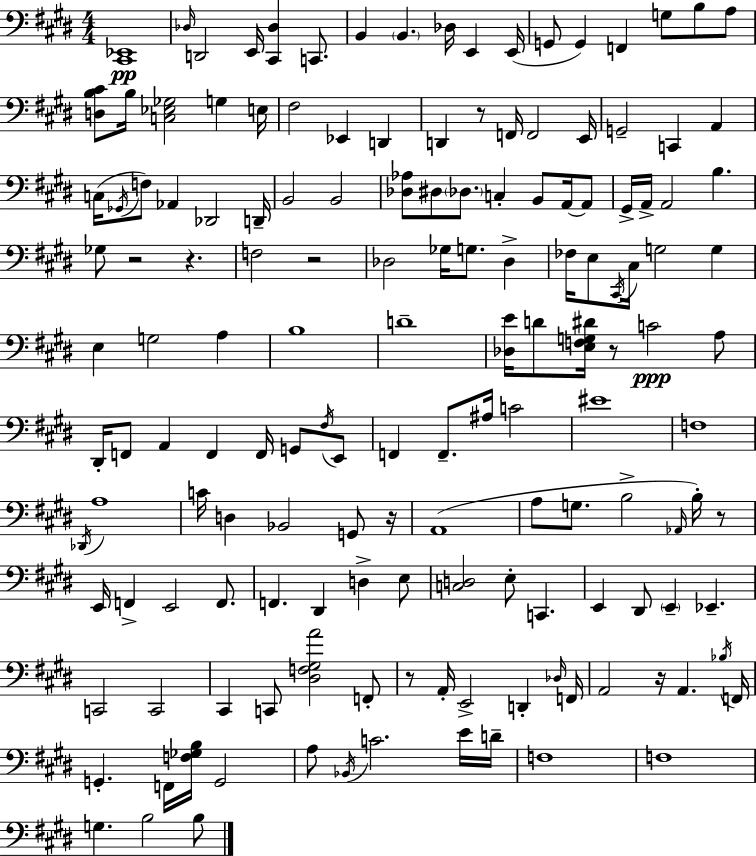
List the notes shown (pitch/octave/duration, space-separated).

[C#2,Eb2]/w {Db3/s} D2/h E2/s [C#2,Db3]/q C2/e. B2/q B2/q. Db3/s E2/q E2/s G2/e G2/q F2/q G3/e B3/e A3/e [D3,B3,C#4]/e B3/s [C3,Eb3,Gb3]/h G3/q E3/s F#3/h Eb2/q D2/q D2/q R/e F2/s F2/h E2/s G2/h C2/q A2/q C3/s {Gb2/s} F3/e Ab2/q Db2/h D2/s B2/h B2/h [Db3,Ab3]/e D#3/e Db3/e. C3/q B2/e A2/s A2/e G#2/s A2/s A2/h B3/q. Gb3/e R/h R/q. F3/h R/h Db3/h Gb3/s G3/e. Db3/q Fb3/s E3/e {C#2/s} C#3/s G3/h G3/q E3/q G3/h A3/q B3/w D4/w [Db3,E4]/s D4/e [E3,F3,G3,D#4]/s R/e C4/h A3/e D#2/s F2/e A2/q F2/q F2/s G2/e {F#3/s} E2/e F2/q F2/e. A#3/s C4/h E#4/w F3/w {Db2/s} A3/w C4/s D3/q Bb2/h G2/e R/s A2/w A3/e G3/e. B3/h {Ab2/s} B3/s R/e E2/s F2/q E2/h F2/e. F2/q. D#2/q D3/q E3/e [C3,D3]/h E3/e C2/q. E2/q D#2/e E2/q Eb2/q. C2/h C2/h C#2/q C2/e [D#3,F3,G#3,A4]/h F2/e R/e A2/s E2/h D2/q {Db3/s} F2/s A2/h R/s A2/q. {Bb3/s} F2/s G2/q. F2/s [F3,Gb3,B3]/s G2/h A3/e {Bb2/s} C4/h. E4/s D4/s F3/w F3/w G3/q. B3/h B3/e